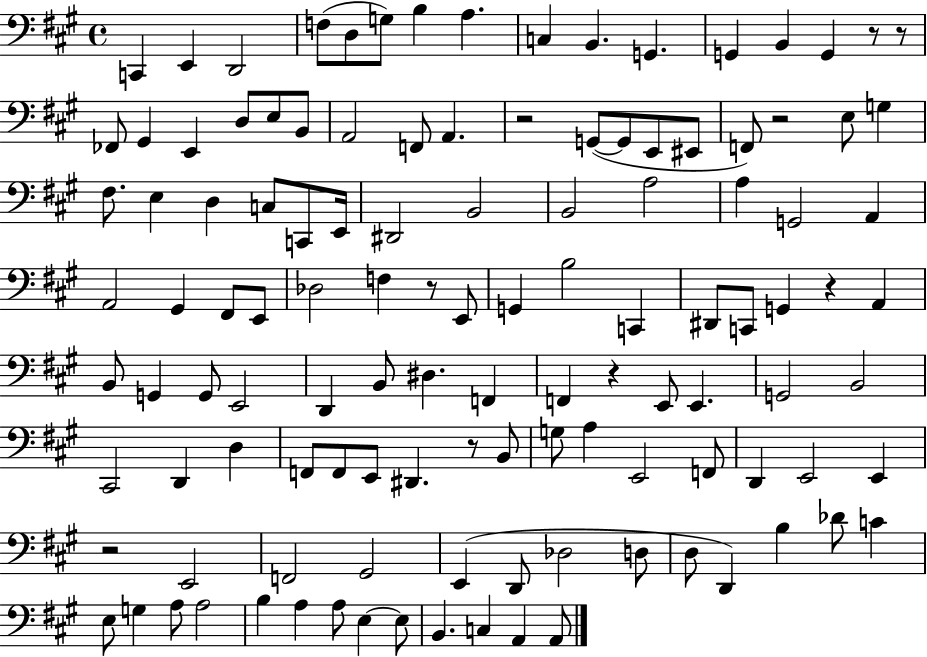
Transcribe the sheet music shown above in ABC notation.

X:1
T:
M:C
L:1/8
K:A clef=bass
=C,,2 E,,2 D,,4 | (=F, D, =G,) B,2 A,3 | =C,2 B,,3 =G,,3 | =G,,2 B,,2 =G,,2 z z |
_F,, G,,2 E,,2 D, E, B,, | A,,4 =F,, A,,3 | z4 (=G,,- =G,, E,, ^E,, | =F,,) z4 E, =G,2 |
F,3/2 E,2 D,2 =C, =C,, E,,/2 | ^D,,4 B,,4 | B,,4 A,4 | A,2 =G,,4 A,,2 |
A,,4 G,,2 F,, E,, | _D,4 =F,2 z E,, | =G,,2 B,4 =C,,2 | ^D,, =C,, =G,,2 z2 A,,2 |
B,, =G,,2 =G,, E,,4 | D,,2 B,, ^D,3 =F,,2 | =F,,2 z2 E,, E,,3 | =G,,4 B,,4 |
C,,4 D,,2 D,2 | =F,, =F,, E,, ^D,,3 z B,, | =G, A,2 E,,4 =F,, | D,,2 E,,4 E,,2 |
z4 E,,4 | =F,,4 G,,4 | (E,,2 D,, _D,4 =D, | D, D,,2) B,2 _D =C2 |
E, =G,2 A, A,4 | B,2 A,2 A, E,2- E, | B,,3 =C,2 A,,2 A,, |]